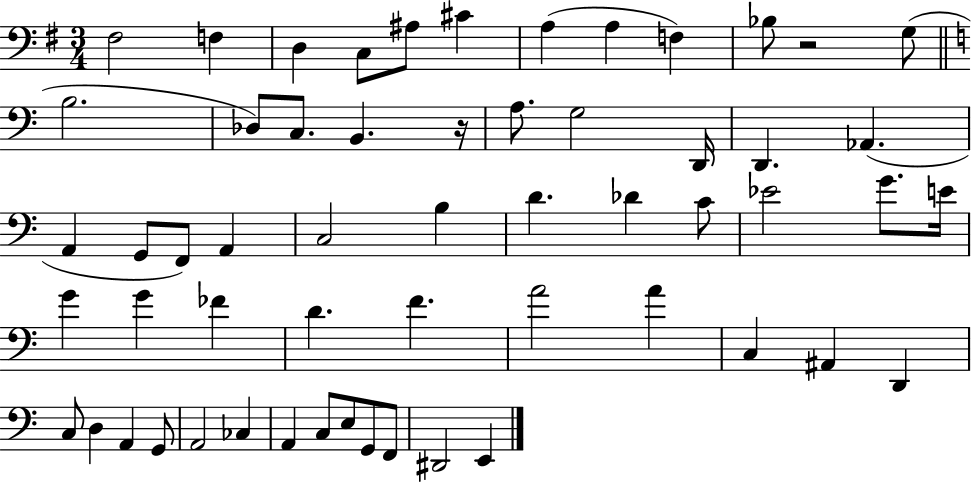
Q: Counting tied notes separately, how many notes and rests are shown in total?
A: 57